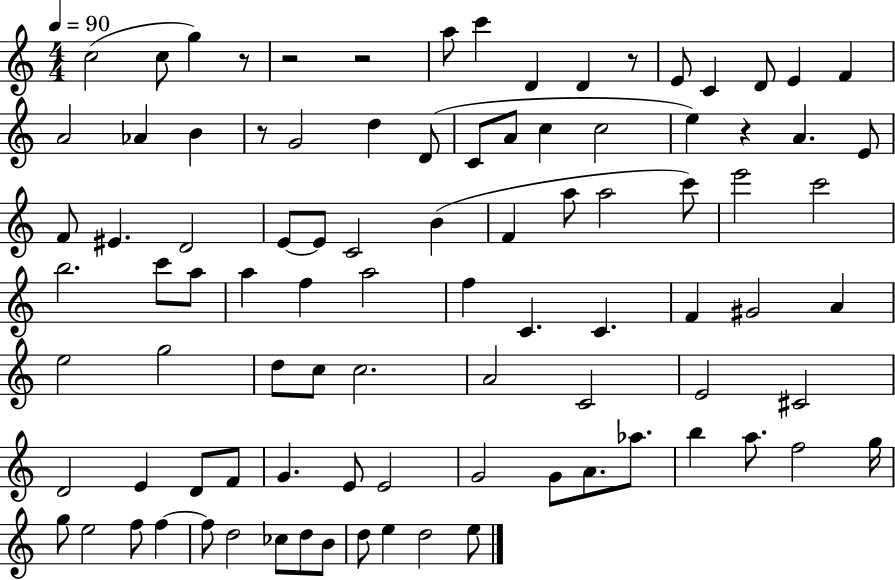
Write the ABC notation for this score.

X:1
T:
M:4/4
L:1/8
Q:1/4=90
K:C
(c4 c g2) z | z4 z4 | a c'2 D2 D2 z | E C2 D E2 F2 |
A4 _A2 B2 | z G4 d2 (D | C A c2 c4 | e2) z2 A3 E |
F ^E3 D4 | E- E C4 (B2 | F2 a a4 c') | e'4 c'4 |
b6 c' a | a2 f2 a4 | f2 C3 C3 | F2 ^G4 A2 |
e4 g4 | d c c6 | A4 C4 | E4 ^C4 |
D4 E2 D F | G3 E E4 | G4 G A3/2 _a3/2 | b2 a3/2 f4 g/2 |
g e4 f f2- | f d4 _c d B | d e2 d4 e |]